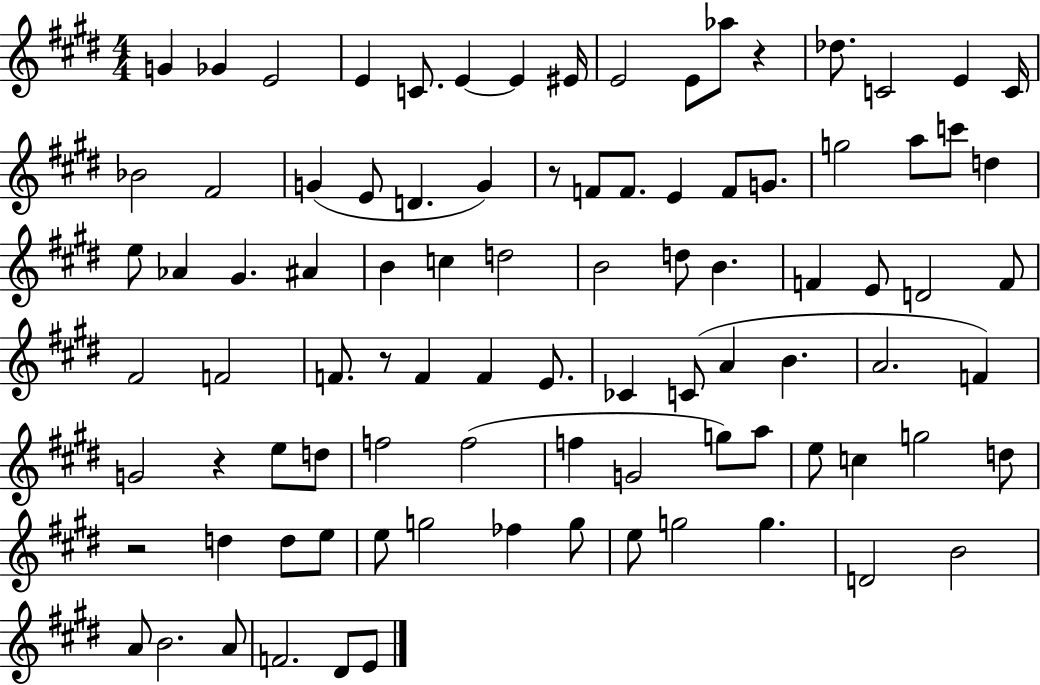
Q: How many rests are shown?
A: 5